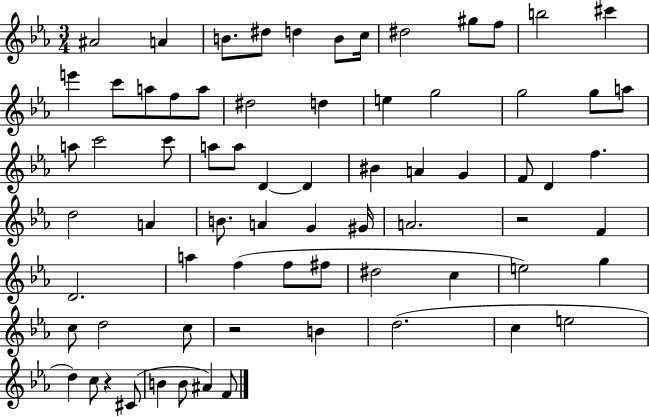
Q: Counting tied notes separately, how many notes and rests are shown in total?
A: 71